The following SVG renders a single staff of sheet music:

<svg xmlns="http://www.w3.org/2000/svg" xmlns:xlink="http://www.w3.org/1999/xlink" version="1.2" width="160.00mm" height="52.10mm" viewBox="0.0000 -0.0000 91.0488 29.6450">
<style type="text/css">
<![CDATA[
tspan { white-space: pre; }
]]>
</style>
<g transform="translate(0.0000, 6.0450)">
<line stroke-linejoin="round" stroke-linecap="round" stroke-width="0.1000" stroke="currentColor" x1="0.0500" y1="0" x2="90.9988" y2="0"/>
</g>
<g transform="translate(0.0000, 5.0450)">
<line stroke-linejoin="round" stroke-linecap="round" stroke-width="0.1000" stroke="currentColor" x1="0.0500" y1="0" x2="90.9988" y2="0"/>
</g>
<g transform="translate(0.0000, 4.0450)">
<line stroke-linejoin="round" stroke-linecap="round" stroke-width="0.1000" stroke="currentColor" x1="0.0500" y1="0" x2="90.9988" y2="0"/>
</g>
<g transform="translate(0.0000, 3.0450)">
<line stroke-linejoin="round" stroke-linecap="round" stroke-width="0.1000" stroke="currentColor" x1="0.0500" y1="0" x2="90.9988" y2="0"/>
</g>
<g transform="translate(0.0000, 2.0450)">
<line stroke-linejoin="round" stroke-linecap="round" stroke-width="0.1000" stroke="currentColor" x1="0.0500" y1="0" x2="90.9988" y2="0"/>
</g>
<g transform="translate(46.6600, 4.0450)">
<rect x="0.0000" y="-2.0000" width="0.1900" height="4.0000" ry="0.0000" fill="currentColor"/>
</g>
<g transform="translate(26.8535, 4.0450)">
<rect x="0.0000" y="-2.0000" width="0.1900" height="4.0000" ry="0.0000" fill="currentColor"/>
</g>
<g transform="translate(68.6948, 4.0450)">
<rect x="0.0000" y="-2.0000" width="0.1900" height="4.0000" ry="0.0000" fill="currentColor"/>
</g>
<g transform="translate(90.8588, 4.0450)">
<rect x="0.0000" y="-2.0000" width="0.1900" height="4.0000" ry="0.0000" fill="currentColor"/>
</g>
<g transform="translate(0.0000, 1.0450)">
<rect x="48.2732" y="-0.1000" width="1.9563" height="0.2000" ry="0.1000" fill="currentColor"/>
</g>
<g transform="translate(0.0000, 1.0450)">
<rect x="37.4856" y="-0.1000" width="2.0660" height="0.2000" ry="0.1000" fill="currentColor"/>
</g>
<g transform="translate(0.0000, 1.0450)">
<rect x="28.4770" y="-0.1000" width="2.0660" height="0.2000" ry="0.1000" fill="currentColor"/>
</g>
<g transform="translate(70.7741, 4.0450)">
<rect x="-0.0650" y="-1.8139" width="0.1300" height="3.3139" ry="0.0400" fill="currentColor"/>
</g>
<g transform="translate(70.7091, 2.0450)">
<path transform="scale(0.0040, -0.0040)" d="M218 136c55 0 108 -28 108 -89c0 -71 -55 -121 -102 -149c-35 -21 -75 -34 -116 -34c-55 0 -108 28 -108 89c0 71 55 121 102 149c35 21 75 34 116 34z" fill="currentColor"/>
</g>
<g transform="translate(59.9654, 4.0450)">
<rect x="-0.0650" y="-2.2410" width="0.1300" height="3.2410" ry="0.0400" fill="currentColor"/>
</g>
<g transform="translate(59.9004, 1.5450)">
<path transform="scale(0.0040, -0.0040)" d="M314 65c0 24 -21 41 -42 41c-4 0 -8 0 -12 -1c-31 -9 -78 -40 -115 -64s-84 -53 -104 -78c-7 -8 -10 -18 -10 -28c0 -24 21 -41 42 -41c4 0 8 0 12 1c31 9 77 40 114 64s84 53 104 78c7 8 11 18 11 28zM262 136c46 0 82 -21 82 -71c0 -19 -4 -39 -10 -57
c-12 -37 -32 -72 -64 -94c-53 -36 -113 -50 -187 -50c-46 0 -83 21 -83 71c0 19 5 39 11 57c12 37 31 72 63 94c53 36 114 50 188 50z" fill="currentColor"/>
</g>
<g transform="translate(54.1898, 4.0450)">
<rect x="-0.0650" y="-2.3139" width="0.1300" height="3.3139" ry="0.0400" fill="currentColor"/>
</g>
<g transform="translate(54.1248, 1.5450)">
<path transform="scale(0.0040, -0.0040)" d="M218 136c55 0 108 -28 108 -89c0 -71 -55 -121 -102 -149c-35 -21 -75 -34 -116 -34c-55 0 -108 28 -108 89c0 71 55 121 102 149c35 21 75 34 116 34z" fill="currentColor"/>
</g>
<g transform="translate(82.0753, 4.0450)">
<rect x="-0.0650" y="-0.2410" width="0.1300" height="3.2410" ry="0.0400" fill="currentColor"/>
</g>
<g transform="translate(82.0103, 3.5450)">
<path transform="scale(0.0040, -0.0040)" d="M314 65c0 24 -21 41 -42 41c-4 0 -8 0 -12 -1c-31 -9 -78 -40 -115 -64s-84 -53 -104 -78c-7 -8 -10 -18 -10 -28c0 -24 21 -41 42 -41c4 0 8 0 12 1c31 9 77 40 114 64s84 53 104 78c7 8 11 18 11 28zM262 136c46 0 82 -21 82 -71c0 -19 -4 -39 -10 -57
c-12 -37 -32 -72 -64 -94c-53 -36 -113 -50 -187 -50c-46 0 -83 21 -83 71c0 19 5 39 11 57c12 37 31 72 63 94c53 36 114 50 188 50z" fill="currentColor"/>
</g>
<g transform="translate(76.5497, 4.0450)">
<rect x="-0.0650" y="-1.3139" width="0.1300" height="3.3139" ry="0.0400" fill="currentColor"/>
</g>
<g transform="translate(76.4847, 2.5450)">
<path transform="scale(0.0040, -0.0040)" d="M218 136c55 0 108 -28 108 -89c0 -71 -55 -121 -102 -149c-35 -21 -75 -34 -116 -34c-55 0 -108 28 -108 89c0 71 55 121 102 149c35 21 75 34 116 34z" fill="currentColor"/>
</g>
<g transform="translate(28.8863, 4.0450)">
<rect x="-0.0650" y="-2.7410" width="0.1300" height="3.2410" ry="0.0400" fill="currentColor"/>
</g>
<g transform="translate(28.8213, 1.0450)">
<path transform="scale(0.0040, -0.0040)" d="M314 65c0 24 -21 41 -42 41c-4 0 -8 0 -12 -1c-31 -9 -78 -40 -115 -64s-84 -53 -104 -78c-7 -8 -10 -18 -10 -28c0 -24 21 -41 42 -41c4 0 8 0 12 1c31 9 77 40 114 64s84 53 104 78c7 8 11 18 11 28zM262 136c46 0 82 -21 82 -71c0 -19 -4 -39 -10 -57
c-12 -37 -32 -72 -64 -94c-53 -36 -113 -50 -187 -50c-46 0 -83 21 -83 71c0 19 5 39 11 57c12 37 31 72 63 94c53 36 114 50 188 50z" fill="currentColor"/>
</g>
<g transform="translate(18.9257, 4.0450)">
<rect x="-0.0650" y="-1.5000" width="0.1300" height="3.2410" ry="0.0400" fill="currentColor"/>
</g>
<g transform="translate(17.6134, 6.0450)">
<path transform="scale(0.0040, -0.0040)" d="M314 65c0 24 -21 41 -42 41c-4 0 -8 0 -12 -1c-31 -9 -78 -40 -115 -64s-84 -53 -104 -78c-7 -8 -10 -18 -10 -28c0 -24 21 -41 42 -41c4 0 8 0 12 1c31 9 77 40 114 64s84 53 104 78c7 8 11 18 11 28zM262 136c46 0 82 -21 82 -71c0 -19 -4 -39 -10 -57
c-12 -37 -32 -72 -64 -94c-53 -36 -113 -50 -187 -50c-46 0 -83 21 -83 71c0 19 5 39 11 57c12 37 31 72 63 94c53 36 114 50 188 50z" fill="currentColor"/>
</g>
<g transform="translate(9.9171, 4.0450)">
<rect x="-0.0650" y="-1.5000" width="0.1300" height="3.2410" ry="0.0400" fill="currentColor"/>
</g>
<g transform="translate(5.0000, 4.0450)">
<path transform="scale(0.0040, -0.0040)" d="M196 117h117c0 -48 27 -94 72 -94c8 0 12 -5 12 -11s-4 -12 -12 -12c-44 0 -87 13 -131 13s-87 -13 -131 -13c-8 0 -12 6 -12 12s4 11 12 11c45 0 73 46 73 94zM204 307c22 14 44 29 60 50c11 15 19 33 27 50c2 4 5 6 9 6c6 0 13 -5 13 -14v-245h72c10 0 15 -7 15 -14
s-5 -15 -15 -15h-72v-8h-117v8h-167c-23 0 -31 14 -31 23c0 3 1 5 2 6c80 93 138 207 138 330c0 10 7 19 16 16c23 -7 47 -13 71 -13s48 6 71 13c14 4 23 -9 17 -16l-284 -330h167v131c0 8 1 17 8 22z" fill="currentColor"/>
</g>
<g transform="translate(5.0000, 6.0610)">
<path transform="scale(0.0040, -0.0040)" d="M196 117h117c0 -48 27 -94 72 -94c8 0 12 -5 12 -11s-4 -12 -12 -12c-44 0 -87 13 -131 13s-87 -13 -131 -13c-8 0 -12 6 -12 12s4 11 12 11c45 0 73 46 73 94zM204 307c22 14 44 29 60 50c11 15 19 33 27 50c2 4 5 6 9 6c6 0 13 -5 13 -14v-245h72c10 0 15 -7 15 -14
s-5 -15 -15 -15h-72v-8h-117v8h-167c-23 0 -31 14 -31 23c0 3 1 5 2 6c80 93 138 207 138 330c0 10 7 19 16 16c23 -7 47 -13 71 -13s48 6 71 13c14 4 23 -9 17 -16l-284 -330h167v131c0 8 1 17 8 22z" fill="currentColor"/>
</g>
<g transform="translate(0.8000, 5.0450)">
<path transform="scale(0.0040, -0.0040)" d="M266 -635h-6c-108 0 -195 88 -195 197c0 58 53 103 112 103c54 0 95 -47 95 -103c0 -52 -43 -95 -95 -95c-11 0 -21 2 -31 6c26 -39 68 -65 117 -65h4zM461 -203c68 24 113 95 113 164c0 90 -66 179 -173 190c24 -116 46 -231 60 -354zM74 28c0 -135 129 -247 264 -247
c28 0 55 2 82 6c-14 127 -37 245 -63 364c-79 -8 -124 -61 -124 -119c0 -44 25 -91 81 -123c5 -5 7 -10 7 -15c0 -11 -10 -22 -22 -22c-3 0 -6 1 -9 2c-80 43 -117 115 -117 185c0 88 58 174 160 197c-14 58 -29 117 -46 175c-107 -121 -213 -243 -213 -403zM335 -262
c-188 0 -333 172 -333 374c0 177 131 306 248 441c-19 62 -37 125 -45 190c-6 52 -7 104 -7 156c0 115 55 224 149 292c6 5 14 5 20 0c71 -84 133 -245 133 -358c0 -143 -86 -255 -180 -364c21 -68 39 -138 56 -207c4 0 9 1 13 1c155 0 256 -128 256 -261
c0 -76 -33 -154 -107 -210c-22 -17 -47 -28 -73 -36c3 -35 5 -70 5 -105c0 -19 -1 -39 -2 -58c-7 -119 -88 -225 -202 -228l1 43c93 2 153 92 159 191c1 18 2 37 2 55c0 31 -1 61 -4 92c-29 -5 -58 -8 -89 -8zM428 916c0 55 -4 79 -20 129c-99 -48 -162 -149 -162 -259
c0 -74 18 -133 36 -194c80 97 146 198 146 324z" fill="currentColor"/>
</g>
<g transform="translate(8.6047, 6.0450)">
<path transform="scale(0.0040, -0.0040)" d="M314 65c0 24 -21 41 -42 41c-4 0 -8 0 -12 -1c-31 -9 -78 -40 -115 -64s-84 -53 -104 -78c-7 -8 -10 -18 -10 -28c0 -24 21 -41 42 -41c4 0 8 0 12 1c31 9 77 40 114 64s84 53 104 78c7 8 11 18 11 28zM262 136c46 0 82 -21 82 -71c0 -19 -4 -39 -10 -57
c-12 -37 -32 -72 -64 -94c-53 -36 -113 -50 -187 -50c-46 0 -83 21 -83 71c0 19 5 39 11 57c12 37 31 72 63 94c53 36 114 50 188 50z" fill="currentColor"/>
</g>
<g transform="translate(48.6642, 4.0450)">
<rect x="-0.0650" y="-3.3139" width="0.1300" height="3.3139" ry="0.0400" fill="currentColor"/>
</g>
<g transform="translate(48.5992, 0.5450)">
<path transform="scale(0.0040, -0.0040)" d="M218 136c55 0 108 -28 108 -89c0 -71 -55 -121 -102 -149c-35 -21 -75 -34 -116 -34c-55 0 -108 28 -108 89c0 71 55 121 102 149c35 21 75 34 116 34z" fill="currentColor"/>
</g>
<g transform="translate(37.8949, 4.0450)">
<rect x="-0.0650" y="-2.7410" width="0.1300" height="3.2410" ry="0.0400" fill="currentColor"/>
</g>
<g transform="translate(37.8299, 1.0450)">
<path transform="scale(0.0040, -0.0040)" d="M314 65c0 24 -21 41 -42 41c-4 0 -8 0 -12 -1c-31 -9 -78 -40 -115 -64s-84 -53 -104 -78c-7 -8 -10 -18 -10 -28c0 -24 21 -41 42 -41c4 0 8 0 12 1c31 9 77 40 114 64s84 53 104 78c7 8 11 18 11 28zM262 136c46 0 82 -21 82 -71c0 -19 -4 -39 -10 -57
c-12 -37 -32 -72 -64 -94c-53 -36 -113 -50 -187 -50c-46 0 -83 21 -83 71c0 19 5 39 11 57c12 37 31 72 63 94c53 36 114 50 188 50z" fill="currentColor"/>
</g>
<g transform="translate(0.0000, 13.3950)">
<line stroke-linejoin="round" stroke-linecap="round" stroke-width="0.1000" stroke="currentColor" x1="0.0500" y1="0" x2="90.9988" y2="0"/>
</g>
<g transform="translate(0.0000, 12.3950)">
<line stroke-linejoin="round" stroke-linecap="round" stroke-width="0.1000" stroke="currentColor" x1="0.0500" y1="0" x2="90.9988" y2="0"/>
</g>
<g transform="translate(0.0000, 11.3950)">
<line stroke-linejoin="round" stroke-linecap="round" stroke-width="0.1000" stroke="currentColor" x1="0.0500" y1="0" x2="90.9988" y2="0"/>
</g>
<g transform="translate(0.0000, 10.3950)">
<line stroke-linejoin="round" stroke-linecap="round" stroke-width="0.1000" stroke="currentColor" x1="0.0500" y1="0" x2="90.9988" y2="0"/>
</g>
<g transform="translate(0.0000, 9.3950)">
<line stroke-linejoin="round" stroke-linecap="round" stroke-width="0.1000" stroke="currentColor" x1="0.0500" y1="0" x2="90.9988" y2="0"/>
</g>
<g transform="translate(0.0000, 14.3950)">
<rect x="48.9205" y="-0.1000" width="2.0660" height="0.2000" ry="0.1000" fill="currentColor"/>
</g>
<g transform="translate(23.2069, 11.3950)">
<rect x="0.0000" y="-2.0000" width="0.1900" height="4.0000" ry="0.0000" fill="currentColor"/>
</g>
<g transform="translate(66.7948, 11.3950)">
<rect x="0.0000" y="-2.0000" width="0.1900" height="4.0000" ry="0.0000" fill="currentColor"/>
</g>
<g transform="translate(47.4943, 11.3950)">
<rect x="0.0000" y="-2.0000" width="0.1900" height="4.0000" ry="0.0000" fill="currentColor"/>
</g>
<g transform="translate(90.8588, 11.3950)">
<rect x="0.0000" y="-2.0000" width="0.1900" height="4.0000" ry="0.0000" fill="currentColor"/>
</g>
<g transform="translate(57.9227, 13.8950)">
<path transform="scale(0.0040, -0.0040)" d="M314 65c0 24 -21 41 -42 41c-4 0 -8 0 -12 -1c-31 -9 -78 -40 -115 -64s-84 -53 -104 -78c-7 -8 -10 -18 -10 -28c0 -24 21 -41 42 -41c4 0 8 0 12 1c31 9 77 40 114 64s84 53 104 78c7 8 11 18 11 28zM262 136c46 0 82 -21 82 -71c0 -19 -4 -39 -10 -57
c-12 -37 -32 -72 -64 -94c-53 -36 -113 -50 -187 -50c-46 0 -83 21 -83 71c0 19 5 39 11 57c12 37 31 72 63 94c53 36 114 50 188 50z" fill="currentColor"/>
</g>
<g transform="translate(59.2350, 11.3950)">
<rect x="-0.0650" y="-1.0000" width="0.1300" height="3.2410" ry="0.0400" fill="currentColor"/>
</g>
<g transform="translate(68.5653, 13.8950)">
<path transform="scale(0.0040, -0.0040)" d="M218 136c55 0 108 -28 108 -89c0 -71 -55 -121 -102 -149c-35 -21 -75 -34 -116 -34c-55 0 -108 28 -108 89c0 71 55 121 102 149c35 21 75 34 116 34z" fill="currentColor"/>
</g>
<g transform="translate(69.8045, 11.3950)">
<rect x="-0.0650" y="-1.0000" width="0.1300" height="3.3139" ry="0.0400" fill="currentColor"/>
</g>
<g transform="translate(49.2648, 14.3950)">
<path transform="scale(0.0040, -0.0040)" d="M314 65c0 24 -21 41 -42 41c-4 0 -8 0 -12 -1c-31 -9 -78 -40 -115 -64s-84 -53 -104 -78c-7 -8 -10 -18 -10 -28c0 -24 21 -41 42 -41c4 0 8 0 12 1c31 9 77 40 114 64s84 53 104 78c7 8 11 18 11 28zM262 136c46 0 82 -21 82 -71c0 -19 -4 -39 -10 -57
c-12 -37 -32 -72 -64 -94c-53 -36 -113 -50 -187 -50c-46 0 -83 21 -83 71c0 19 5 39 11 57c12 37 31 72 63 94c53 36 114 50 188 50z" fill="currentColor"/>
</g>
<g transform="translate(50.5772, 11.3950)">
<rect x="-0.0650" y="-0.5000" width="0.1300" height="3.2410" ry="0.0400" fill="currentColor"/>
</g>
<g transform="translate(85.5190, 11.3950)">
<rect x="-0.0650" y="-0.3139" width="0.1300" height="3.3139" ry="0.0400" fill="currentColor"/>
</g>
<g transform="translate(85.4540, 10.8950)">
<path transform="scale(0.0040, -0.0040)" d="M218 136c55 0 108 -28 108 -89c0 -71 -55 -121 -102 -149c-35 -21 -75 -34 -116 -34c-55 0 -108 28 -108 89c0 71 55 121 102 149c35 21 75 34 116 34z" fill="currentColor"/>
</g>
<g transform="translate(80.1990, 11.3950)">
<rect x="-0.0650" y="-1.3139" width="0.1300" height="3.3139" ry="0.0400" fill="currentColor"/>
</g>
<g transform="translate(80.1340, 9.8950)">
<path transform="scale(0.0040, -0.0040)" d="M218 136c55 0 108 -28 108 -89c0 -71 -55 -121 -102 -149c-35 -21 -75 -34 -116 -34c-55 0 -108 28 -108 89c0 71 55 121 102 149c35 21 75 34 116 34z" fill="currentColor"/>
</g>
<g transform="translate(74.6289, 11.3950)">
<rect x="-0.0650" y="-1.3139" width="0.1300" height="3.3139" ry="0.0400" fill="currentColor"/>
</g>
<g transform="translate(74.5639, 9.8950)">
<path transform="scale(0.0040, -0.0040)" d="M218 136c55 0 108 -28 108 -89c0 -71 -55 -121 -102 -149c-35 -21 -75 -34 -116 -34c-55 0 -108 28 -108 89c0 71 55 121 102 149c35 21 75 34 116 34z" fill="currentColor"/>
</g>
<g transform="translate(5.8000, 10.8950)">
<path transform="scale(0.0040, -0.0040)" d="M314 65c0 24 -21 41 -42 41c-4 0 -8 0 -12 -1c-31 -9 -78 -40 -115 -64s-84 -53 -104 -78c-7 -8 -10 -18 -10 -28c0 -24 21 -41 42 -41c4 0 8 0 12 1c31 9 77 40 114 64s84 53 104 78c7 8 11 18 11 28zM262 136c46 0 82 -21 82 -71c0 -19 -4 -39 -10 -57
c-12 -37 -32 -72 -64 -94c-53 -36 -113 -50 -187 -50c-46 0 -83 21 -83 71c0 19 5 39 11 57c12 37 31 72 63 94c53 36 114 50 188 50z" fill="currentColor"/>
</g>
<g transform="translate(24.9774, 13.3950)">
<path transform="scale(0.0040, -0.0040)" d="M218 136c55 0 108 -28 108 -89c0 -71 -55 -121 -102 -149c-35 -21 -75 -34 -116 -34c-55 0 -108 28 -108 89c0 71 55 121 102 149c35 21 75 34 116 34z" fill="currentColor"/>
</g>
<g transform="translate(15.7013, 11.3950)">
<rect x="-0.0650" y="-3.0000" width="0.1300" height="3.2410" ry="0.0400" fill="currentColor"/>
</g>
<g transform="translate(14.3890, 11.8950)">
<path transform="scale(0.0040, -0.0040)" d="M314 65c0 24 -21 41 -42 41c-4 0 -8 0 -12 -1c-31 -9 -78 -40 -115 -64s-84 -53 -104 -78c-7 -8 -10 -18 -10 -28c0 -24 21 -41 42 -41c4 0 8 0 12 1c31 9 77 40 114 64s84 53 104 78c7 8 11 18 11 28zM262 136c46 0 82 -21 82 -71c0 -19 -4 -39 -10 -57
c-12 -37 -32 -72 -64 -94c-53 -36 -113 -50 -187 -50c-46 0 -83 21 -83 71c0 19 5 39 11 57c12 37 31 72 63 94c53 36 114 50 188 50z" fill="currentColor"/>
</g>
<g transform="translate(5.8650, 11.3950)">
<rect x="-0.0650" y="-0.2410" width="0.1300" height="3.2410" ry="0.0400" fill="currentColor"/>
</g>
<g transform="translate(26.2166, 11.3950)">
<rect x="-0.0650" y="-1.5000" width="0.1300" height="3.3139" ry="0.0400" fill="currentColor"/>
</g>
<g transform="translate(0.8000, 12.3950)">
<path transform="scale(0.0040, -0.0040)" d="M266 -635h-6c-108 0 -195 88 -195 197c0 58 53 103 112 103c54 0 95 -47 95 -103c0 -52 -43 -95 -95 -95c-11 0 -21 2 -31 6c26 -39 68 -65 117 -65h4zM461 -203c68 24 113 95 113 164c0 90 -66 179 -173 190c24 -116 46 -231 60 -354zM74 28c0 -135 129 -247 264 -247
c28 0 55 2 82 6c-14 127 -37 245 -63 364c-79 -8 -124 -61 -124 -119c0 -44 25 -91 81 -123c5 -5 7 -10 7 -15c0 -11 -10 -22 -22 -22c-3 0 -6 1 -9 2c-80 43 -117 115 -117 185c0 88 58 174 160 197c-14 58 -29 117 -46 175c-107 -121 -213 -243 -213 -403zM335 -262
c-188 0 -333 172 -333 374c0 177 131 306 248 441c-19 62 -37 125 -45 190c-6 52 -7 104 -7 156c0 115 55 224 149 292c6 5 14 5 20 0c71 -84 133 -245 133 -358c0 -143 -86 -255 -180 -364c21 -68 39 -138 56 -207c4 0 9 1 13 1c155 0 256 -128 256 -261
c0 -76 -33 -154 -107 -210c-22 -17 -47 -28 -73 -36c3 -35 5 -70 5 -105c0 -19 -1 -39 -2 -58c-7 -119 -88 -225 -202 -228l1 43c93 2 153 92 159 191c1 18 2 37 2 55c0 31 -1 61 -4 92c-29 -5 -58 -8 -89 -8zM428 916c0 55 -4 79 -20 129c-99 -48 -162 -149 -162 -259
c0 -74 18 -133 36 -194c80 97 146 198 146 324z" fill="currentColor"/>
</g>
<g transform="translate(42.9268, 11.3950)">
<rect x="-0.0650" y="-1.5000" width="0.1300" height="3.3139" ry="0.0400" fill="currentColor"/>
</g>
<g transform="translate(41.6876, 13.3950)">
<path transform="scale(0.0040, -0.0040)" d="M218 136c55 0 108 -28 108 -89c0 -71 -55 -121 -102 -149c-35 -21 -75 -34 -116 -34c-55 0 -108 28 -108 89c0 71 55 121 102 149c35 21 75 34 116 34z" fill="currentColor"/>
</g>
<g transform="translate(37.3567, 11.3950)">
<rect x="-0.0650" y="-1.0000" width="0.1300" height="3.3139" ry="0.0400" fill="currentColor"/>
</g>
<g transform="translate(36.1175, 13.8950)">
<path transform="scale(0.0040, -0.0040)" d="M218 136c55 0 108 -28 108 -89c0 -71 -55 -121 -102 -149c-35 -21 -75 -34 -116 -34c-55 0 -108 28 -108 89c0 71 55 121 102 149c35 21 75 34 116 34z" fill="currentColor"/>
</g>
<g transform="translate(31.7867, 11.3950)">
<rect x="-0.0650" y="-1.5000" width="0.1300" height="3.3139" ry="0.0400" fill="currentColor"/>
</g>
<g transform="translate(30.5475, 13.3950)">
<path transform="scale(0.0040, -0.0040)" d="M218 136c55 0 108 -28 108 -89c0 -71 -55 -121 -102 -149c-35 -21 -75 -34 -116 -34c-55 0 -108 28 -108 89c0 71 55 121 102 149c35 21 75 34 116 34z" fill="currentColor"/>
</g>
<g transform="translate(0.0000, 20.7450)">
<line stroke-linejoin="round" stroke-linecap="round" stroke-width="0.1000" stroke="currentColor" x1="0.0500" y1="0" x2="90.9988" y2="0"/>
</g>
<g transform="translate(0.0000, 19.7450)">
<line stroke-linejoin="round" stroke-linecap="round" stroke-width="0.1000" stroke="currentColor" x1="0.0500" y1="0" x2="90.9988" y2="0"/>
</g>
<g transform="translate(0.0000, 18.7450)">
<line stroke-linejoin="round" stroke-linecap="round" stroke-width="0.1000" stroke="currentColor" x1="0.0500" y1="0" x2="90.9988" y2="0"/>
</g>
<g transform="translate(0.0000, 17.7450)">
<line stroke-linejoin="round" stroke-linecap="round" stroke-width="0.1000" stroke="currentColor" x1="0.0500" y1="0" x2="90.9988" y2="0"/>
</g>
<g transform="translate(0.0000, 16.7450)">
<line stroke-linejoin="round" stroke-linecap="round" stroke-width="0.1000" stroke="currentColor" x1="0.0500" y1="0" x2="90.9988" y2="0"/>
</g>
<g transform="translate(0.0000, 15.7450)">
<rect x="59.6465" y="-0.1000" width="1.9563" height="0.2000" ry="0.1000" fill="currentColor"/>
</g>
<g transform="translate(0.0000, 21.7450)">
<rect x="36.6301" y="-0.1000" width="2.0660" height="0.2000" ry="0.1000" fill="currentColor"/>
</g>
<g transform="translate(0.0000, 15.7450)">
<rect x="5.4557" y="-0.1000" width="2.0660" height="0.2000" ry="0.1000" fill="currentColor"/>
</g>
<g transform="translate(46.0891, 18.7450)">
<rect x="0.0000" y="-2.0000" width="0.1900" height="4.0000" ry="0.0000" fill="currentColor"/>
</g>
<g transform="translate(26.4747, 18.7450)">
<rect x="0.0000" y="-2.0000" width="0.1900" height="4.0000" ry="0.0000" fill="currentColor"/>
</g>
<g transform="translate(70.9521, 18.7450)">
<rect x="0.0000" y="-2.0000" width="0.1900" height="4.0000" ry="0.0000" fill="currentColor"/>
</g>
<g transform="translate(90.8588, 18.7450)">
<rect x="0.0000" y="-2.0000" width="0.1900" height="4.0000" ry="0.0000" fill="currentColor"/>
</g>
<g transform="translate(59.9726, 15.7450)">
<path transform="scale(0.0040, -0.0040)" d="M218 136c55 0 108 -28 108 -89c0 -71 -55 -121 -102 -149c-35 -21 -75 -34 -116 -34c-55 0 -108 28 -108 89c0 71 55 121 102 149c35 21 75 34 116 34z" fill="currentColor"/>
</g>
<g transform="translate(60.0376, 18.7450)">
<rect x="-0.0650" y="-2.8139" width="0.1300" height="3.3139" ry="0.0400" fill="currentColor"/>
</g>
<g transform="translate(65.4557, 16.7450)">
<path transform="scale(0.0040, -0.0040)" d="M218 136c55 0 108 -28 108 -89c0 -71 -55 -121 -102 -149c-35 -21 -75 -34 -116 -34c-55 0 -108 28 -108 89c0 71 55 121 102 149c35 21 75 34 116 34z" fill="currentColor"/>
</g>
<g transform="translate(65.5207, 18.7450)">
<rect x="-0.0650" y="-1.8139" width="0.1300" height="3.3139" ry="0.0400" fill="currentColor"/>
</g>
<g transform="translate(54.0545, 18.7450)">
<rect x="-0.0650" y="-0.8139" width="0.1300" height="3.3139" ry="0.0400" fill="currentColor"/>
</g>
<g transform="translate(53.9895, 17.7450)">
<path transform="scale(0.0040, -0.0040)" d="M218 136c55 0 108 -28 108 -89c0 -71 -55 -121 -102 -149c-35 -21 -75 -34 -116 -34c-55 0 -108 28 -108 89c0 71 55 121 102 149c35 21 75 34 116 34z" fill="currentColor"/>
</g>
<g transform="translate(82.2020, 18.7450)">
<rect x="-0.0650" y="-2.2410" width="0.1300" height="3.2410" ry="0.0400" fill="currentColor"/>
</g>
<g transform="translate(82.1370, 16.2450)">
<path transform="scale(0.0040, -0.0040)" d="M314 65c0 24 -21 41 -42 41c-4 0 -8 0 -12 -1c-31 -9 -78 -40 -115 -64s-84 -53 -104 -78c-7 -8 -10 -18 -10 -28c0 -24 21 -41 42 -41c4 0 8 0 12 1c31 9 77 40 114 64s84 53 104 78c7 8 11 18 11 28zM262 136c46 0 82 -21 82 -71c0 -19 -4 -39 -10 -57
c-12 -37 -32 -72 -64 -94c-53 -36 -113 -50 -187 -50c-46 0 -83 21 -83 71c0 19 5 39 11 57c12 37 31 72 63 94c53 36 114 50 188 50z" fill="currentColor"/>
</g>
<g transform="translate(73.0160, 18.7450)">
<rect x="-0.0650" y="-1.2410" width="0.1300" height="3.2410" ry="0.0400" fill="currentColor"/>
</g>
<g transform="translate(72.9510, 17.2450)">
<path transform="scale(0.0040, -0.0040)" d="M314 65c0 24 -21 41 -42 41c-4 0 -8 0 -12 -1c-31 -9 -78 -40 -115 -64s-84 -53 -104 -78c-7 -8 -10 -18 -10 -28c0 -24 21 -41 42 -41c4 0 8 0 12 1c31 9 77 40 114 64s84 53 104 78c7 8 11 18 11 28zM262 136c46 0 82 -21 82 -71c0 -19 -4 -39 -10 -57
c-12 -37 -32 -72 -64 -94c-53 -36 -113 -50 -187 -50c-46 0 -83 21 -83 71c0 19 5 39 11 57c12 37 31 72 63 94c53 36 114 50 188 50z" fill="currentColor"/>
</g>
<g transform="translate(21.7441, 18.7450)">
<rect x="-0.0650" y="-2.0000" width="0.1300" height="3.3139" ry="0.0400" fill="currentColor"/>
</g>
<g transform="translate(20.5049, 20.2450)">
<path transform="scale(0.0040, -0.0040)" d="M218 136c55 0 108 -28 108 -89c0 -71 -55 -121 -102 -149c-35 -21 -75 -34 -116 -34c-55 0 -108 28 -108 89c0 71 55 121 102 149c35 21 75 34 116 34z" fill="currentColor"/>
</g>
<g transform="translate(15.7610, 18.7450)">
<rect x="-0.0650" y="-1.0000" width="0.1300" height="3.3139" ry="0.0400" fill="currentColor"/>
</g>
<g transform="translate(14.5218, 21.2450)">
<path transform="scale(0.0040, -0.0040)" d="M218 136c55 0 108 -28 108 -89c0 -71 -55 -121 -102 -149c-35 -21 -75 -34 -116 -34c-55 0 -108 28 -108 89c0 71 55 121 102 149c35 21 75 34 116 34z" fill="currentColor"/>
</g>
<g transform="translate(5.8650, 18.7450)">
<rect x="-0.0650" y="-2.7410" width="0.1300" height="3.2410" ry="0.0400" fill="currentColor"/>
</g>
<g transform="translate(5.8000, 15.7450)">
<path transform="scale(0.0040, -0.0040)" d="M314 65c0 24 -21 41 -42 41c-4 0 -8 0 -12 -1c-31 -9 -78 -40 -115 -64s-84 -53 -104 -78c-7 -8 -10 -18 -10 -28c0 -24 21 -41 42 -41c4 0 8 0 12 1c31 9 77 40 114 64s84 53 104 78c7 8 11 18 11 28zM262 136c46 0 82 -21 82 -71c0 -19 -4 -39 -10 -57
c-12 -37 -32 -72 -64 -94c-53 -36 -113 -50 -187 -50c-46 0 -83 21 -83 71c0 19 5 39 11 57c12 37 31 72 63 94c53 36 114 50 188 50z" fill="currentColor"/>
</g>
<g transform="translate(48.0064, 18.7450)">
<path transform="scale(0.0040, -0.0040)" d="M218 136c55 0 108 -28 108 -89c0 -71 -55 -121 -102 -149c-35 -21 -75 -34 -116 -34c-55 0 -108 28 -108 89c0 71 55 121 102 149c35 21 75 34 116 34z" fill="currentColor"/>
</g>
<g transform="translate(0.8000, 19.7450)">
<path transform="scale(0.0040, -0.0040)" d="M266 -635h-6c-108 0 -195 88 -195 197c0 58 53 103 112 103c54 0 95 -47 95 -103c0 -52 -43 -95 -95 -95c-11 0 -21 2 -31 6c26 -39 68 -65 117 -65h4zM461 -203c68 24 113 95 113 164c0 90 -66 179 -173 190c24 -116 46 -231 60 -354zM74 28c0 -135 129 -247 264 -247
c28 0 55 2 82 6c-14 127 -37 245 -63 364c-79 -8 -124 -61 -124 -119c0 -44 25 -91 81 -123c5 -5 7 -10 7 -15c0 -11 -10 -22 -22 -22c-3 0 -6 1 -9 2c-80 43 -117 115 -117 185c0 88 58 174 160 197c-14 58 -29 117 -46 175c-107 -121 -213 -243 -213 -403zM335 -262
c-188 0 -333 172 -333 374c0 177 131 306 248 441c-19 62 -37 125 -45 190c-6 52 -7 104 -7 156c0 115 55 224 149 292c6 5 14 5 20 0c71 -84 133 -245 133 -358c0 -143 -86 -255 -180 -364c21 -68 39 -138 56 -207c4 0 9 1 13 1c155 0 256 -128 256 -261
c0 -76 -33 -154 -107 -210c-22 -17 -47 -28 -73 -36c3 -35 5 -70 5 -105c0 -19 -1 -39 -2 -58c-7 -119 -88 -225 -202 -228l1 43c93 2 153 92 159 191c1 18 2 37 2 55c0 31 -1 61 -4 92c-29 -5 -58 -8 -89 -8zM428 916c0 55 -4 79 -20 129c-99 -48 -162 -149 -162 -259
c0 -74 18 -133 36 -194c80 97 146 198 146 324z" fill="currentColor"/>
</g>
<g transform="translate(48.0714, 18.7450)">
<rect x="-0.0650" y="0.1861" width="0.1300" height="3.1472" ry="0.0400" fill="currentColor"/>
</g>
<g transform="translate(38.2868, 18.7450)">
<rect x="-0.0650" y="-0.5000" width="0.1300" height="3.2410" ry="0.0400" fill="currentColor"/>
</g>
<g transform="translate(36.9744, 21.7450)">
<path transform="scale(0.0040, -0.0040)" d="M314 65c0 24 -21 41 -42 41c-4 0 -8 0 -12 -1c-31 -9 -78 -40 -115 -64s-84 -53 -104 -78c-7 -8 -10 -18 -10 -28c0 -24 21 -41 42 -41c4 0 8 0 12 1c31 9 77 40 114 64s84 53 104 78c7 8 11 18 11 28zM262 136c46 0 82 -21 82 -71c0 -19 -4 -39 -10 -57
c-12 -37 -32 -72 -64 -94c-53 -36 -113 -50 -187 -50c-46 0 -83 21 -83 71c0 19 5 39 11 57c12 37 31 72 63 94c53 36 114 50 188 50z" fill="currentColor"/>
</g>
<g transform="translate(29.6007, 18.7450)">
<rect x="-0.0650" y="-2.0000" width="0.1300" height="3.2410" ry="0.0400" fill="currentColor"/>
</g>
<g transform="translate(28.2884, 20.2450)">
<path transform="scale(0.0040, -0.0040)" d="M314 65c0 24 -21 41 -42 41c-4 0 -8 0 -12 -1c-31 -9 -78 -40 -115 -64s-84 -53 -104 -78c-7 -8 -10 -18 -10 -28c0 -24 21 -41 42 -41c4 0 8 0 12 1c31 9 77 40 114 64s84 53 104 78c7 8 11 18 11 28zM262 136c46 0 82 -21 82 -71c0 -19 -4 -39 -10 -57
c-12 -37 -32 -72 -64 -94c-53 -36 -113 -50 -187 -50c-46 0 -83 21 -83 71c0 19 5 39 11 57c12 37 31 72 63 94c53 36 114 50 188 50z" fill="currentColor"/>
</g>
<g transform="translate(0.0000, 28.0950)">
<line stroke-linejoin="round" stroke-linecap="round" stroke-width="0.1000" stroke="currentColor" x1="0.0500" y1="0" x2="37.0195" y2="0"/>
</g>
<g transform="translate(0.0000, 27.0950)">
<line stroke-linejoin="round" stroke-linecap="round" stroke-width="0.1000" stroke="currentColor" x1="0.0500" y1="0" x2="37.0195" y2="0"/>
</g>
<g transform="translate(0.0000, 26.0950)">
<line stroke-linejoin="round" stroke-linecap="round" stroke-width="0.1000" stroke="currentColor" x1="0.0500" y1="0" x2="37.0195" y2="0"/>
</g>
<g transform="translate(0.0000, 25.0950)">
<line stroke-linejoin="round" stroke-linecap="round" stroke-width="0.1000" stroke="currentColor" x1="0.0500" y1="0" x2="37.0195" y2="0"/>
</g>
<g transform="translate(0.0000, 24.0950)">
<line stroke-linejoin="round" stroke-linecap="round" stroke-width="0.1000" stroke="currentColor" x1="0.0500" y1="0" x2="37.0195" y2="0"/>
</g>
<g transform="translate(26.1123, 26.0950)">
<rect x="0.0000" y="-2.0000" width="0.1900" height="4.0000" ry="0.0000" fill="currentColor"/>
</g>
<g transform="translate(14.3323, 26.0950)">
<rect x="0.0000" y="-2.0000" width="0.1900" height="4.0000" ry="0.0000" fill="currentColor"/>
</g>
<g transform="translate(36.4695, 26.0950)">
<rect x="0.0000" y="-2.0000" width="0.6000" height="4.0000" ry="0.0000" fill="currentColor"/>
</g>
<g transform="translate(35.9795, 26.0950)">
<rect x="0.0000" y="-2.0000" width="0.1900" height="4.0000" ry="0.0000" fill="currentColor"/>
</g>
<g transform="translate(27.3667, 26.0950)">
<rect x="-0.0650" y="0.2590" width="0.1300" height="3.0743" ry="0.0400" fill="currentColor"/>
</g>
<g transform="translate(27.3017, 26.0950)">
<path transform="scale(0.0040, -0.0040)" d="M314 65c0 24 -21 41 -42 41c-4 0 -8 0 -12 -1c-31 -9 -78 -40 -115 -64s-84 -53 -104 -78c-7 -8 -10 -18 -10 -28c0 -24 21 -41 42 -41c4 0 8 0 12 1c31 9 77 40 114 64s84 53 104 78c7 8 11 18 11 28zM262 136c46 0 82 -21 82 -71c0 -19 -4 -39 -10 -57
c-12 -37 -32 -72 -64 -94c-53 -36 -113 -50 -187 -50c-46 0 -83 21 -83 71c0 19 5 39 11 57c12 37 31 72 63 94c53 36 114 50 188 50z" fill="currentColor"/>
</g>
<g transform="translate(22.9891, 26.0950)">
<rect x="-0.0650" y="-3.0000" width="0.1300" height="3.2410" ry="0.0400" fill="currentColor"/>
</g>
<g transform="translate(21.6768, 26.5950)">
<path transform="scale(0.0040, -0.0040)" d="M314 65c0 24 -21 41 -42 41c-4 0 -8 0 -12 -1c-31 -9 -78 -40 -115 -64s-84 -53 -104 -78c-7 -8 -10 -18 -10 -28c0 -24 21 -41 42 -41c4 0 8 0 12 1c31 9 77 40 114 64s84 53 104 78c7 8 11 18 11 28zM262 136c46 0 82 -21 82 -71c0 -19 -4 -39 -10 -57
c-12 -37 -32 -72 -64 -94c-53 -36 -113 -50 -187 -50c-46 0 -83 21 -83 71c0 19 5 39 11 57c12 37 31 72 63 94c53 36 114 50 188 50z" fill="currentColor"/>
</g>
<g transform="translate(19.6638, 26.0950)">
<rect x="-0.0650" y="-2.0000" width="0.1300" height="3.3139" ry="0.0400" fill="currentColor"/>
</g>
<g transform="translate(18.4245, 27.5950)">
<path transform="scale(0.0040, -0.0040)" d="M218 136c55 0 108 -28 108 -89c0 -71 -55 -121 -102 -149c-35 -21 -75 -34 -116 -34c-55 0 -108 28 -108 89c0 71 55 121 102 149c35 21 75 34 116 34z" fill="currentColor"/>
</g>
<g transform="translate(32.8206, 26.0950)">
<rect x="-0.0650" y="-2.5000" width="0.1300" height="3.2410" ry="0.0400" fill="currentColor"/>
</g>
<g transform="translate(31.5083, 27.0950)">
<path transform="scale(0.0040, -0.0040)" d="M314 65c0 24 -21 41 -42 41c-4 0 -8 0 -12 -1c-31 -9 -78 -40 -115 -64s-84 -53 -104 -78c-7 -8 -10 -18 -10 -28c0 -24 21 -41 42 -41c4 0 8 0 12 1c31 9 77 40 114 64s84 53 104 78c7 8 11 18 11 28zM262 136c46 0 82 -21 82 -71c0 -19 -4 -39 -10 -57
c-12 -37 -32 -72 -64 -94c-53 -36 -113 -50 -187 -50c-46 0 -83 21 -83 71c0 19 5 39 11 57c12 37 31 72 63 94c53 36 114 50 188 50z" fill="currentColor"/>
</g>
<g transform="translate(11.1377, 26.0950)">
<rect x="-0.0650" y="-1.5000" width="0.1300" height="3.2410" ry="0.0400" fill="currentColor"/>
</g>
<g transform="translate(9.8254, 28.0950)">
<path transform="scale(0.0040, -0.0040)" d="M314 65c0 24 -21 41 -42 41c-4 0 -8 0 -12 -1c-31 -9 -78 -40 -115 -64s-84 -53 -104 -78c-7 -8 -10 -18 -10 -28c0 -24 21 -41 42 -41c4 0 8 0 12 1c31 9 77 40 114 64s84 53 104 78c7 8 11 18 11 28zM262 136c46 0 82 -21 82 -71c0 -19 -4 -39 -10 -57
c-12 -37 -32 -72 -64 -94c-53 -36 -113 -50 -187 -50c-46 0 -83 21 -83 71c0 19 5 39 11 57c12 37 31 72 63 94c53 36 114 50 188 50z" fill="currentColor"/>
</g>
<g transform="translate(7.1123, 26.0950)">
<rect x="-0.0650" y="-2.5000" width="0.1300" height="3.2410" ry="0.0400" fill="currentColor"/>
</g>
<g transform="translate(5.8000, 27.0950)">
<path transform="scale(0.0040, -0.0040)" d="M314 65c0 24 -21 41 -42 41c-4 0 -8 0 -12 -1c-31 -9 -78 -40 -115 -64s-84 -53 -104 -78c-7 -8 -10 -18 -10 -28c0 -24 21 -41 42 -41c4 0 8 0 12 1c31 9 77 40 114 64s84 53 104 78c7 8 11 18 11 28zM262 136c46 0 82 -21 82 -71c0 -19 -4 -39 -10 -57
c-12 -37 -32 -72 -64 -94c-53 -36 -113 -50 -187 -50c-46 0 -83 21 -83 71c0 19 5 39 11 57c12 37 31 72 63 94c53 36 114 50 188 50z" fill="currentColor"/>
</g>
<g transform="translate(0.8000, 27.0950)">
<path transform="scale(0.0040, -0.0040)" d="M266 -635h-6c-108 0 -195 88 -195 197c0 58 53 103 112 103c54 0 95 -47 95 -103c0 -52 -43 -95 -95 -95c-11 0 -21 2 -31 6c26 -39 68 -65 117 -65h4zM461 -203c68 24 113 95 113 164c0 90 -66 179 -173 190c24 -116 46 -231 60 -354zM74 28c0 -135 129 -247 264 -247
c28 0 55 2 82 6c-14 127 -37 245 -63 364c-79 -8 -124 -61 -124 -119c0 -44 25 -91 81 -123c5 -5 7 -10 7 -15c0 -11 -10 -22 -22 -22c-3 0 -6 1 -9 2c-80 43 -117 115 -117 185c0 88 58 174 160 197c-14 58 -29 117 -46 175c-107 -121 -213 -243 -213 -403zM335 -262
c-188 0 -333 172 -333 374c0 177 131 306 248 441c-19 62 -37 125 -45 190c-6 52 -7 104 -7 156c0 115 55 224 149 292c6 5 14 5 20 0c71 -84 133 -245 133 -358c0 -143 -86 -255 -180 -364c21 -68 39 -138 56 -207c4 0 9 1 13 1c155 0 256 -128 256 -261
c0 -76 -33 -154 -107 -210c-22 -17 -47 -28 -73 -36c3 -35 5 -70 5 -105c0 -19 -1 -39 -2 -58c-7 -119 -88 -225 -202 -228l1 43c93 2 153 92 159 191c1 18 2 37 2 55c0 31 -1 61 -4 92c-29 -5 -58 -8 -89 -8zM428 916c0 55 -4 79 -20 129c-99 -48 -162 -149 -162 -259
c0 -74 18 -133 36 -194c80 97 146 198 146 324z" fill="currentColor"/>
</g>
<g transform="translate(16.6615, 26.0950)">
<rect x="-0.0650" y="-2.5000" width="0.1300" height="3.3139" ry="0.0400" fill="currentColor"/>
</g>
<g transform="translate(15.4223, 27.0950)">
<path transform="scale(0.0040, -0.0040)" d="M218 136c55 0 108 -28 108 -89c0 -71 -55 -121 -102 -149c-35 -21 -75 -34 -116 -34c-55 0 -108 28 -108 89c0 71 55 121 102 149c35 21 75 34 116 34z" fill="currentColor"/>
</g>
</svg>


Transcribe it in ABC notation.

X:1
T:
M:4/4
L:1/8
K:C
E4 E4 | a4 a4 | b2 g2 g4 | f2 e2 c4 |
c4 A4 | E2 E2 D2 E2 | C4 D4 | D2 e2 e2 c2 |
a4 D2 F2 | F4 C4 | B2 d2 a2 f2 | e4 g4 |
G4 E4 | G2 F2 A4 | B4 G4 |]